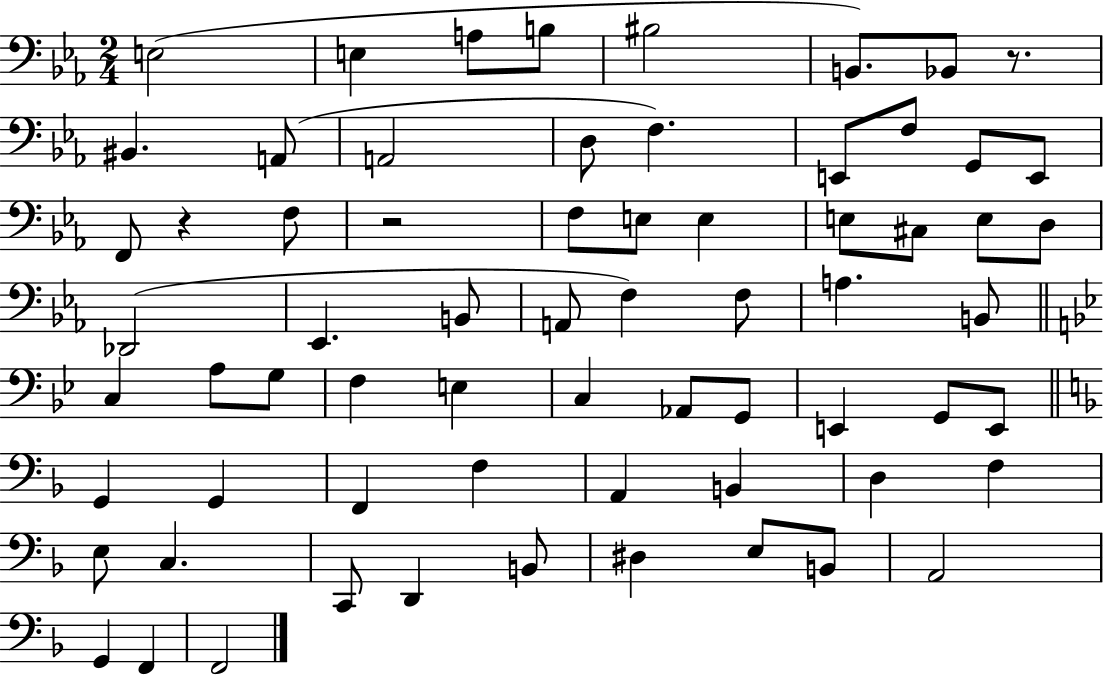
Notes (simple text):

E3/h E3/q A3/e B3/e B#3/h B2/e. Bb2/e R/e. B#2/q. A2/e A2/h D3/e F3/q. E2/e F3/e G2/e E2/e F2/e R/q F3/e R/h F3/e E3/e E3/q E3/e C#3/e E3/e D3/e Db2/h Eb2/q. B2/e A2/e F3/q F3/e A3/q. B2/e C3/q A3/e G3/e F3/q E3/q C3/q Ab2/e G2/e E2/q G2/e E2/e G2/q G2/q F2/q F3/q A2/q B2/q D3/q F3/q E3/e C3/q. C2/e D2/q B2/e D#3/q E3/e B2/e A2/h G2/q F2/q F2/h